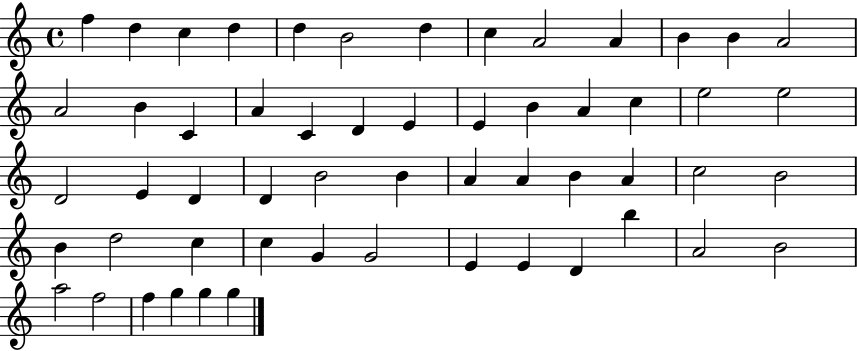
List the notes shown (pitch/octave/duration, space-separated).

F5/q D5/q C5/q D5/q D5/q B4/h D5/q C5/q A4/h A4/q B4/q B4/q A4/h A4/h B4/q C4/q A4/q C4/q D4/q E4/q E4/q B4/q A4/q C5/q E5/h E5/h D4/h E4/q D4/q D4/q B4/h B4/q A4/q A4/q B4/q A4/q C5/h B4/h B4/q D5/h C5/q C5/q G4/q G4/h E4/q E4/q D4/q B5/q A4/h B4/h A5/h F5/h F5/q G5/q G5/q G5/q